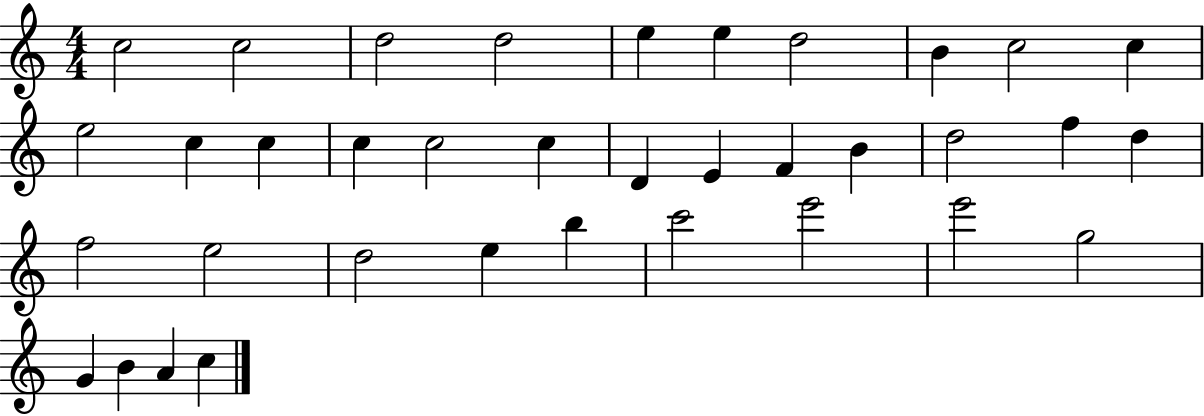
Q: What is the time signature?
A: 4/4